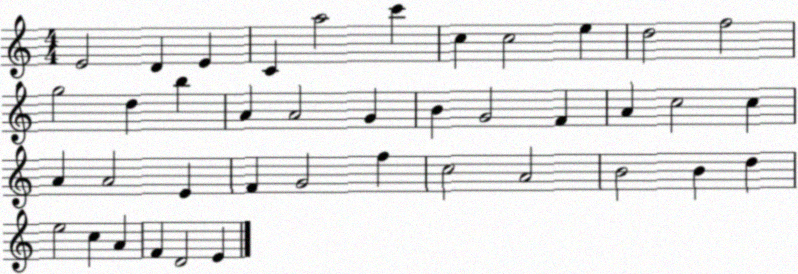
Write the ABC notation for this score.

X:1
T:
M:4/4
L:1/8
K:C
E4 D2 E2 | C2 a4 c'2 | c2 c4 e2 | d4 f4 |
g4 d2 b2 | A2 A4 G2 | B2 G4 F2 | A2 c4 c2 |
A2 A4 E2 | F2 G4 f2 | c4 A4 | B4 B2 d2 |
e4 c2 A2 | F2 D4 E2 |]